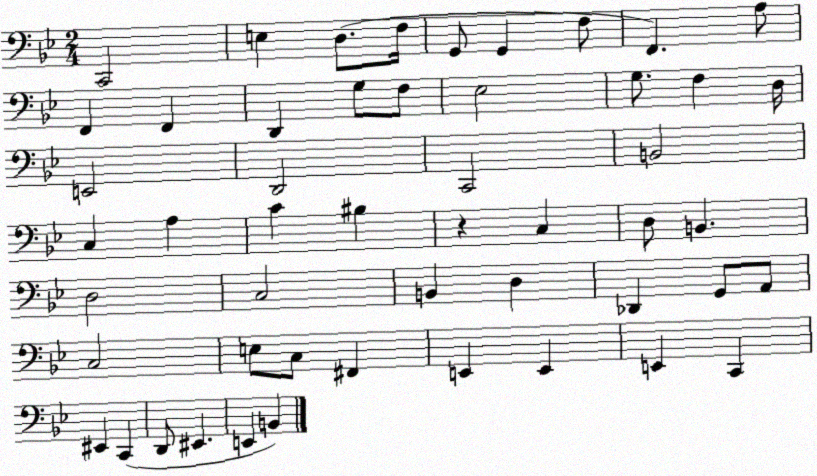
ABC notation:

X:1
T:
M:2/4
L:1/8
K:Bb clef=bass
C,,4 | =E,2 (D,3/2 F,/2 | G,, G,,2 F, | F,,3) A, |
F,,2 F,,2 | D,,2 G, F, | E,4 | G,3/2 F,2 D,/2 |
=E,,4 | D,,4 | C,,4 | =B,,4 |
C,2 A,2 | C2 ^B,2 | z2 C,2 | D, =B,,3 |
D,4 | C,4 | =B,,2 D,2 | _D,,2 G,, A,, |
C,4 | =E, C, ^F,,2 | =E,,2 =E,,2 | =E,,2 C,,2 |
^E,,2 (C,,2 | D,, ^E,,3 | =E,,2 =B,,2) |]